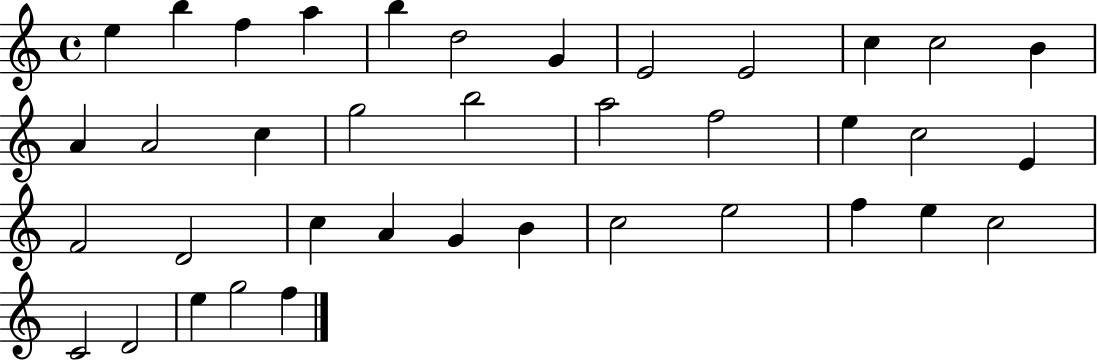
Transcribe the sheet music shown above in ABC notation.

X:1
T:
M:C
L:1/8
K:C
e2 b2 f2 a2 | b2 d4 G2 | E4 E4 | c2 c4 B2 |
A2 A4 c2 | g4 b4 | a4 f4 | e2 c4 E2 |
F4 D4 | c2 A2 G2 B2 | c4 e4 | f2 e2 c4 |
C4 D4 | e2 g4 f2 |]